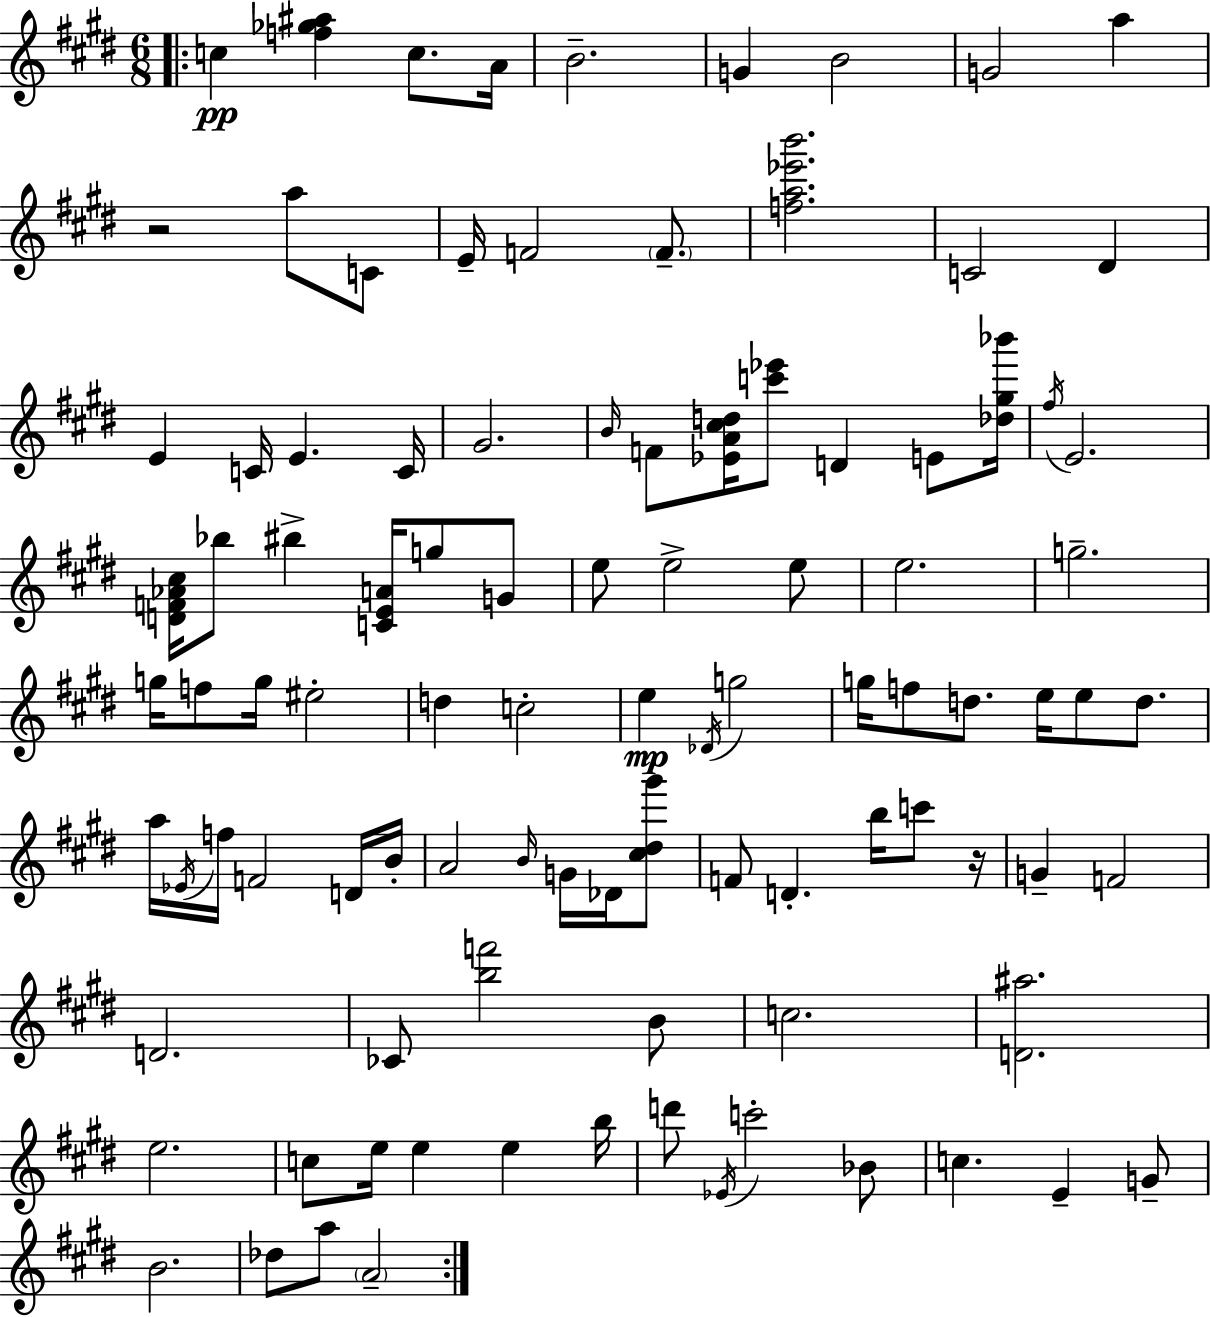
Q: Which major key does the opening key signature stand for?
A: E major